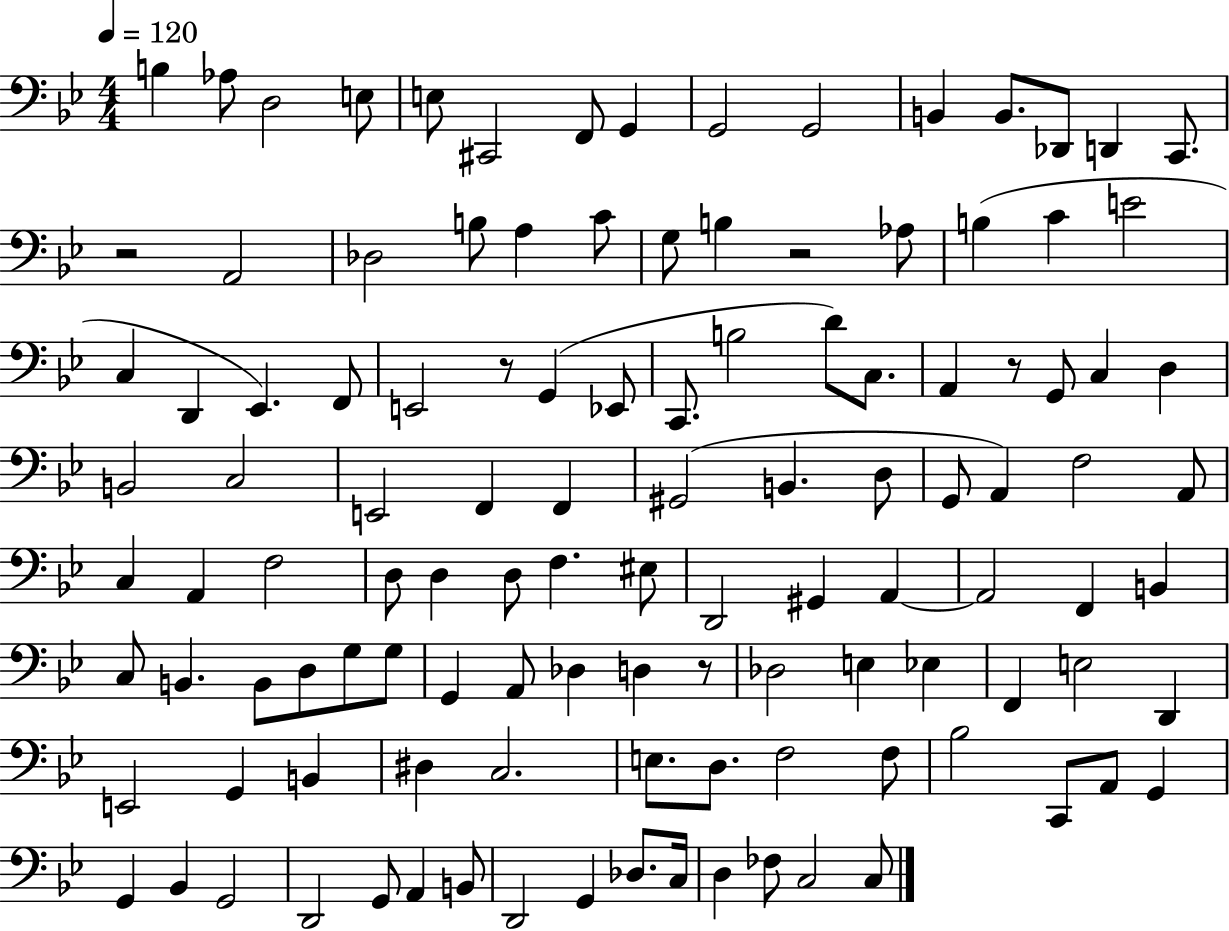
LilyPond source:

{
  \clef bass
  \numericTimeSignature
  \time 4/4
  \key bes \major
  \tempo 4 = 120
  b4 aes8 d2 e8 | e8 cis,2 f,8 g,4 | g,2 g,2 | b,4 b,8. des,8 d,4 c,8. | \break r2 a,2 | des2 b8 a4 c'8 | g8 b4 r2 aes8 | b4( c'4 e'2 | \break c4 d,4 ees,4.) f,8 | e,2 r8 g,4( ees,8 | c,8. b2 d'8) c8. | a,4 r8 g,8 c4 d4 | \break b,2 c2 | e,2 f,4 f,4 | gis,2( b,4. d8 | g,8 a,4) f2 a,8 | \break c4 a,4 f2 | d8 d4 d8 f4. eis8 | d,2 gis,4 a,4~ | a,2 f,4 b,4 | \break c8 b,4. b,8 d8 g8 g8 | g,4 a,8 des4 d4 r8 | des2 e4 ees4 | f,4 e2 d,4 | \break e,2 g,4 b,4 | dis4 c2. | e8. d8. f2 f8 | bes2 c,8 a,8 g,4 | \break g,4 bes,4 g,2 | d,2 g,8 a,4 b,8 | d,2 g,4 des8. c16 | d4 fes8 c2 c8 | \break \bar "|."
}